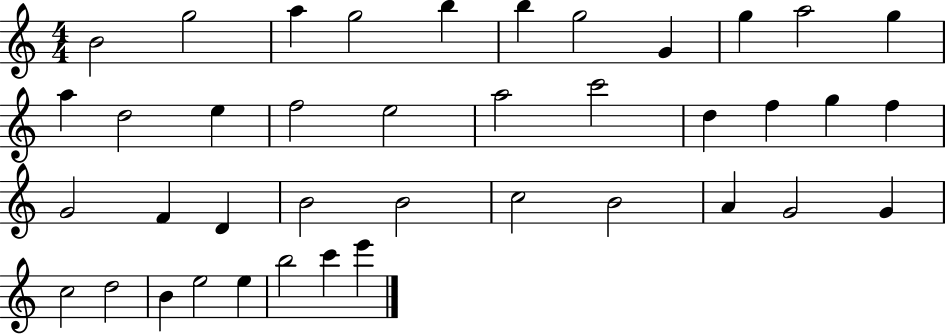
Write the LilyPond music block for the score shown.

{
  \clef treble
  \numericTimeSignature
  \time 4/4
  \key c \major
  b'2 g''2 | a''4 g''2 b''4 | b''4 g''2 g'4 | g''4 a''2 g''4 | \break a''4 d''2 e''4 | f''2 e''2 | a''2 c'''2 | d''4 f''4 g''4 f''4 | \break g'2 f'4 d'4 | b'2 b'2 | c''2 b'2 | a'4 g'2 g'4 | \break c''2 d''2 | b'4 e''2 e''4 | b''2 c'''4 e'''4 | \bar "|."
}